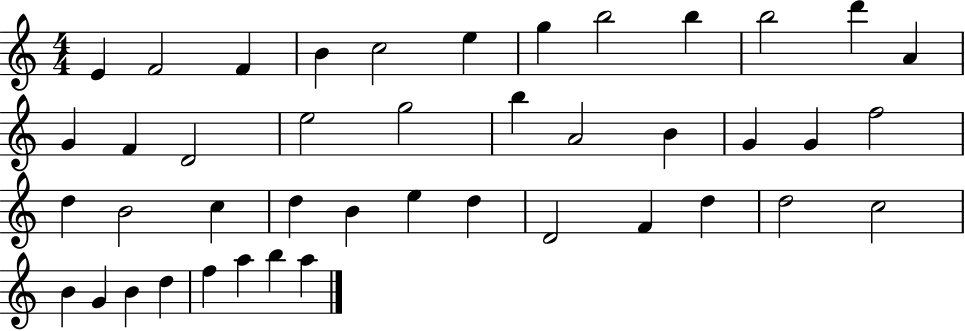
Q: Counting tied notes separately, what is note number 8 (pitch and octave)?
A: B5